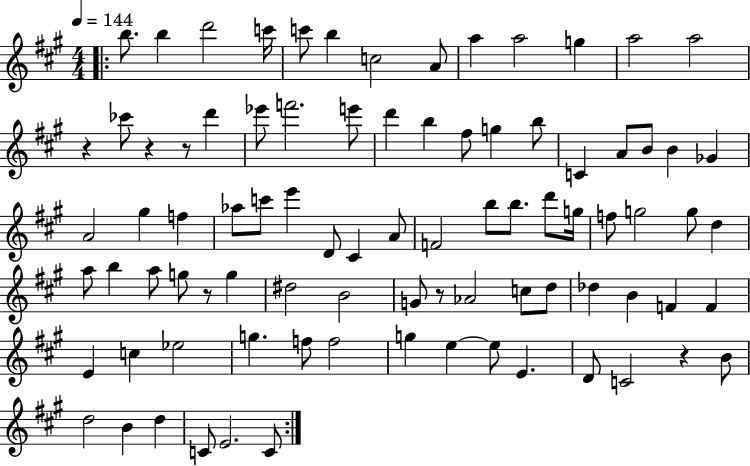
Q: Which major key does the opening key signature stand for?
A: A major